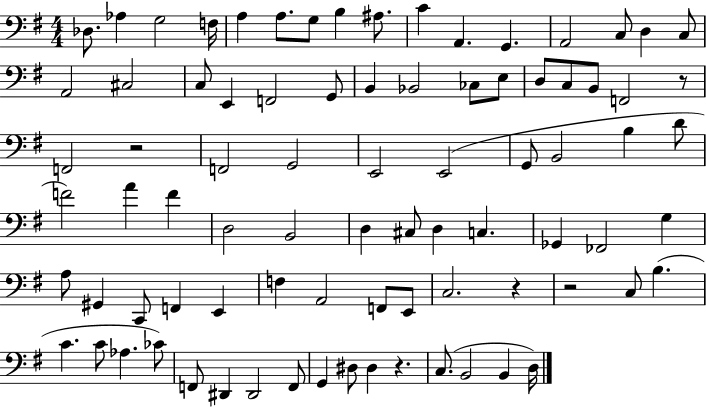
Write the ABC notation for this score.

X:1
T:
M:4/4
L:1/8
K:G clef=bass
_D,3/2 _A,2 G,4 =F,/2 | A,2 A,3/2 G, B,2 ^A,3/2 | C2 A,,3 G,,3 | A,,4 C, D,2 C, |
A,,4 ^C,4 | C, E,,2 =F,,4 G,, | B,,2 _B,,4 _C, E, | D, C, B,, =F,,4 z |
=F,,4 z4 | =F,,4 G,,4 | E,,4 (E,,4 | G,, B,,4 B,2 D |
=F4) A2 =F2 | D,4 B,,4 | D,2 ^C, D,2 =C,3 | _G,,2 _F,,4 =G,2 |
A, ^G,,2 C,, =F,,2 E,,2 | =F,2 A,,4 =F,, E,, | C,6 z2 | z4 C, (B,3 |
C3 C _A,3 _C) | =F,, ^D,,2 ^D,,4 =F,, | G,,2 ^D, ^D,2 z3 | (C,3/2 B,,4 B,,2 D,/2) |]